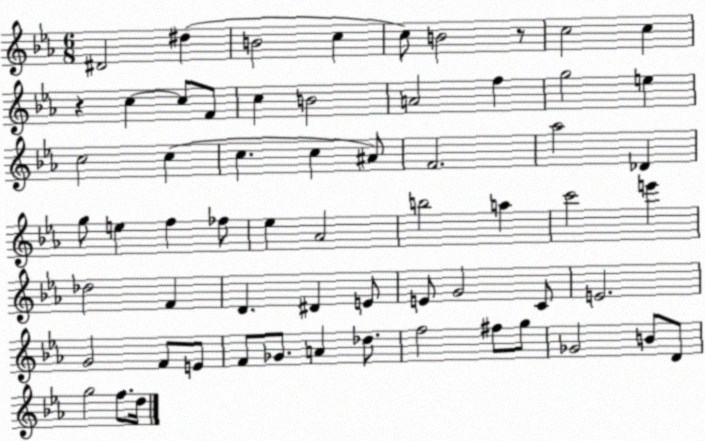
X:1
T:
M:6/8
L:1/8
K:Eb
^D4 (^d2 | =B4 c2 | c) =B4 z | c4 c2 |
z2 c2- c F | c2 =B4 | =A4 f2 | g4 =e2 |
c4 (c2 | c3 c2 ^A) | F6 | a4 _D2 |
g =e2 f2 _f | e2 A4 | =b4 =a2 | c'4 =e'2 |
_d4 F2 | D3 ^D2 =E | =E G4 C | =E6 |
G4 F =E | F _G3/2 =A2 _d3/2 | f4 ^f g | _G4 =B D |
g4 f3/2 d/2 |]